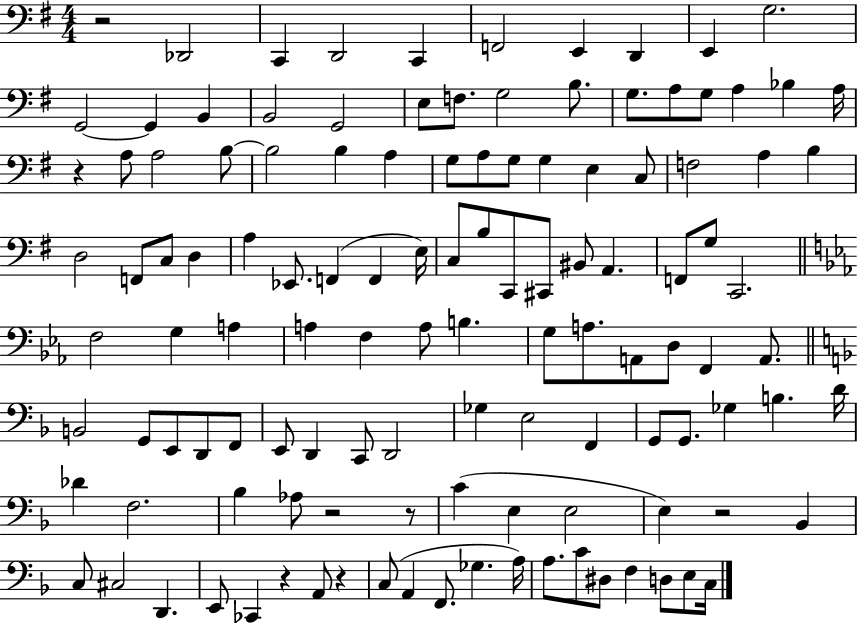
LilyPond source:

{
  \clef bass
  \numericTimeSignature
  \time 4/4
  \key g \major
  r2 des,2 | c,4 d,2 c,4 | f,2 e,4 d,4 | e,4 g2. | \break g,2~ g,4 b,4 | b,2 g,2 | e8 f8. g2 b8. | g8. a8 g8 a4 bes4 a16 | \break r4 a8 a2 b8~ | b2 b4 a4 | g8 a8 g8 g4 e4 c8 | f2 a4 b4 | \break d2 f,8 c8 d4 | a4 ees,8. f,4( f,4 e16) | c8 b8 c,8 cis,8 bis,8 a,4. | f,8 g8 c,2. | \break \bar "||" \break \key ees \major f2 g4 a4 | a4 f4 a8 b4. | g8 a8. a,8 d8 f,4 a,8. | \bar "||" \break \key d \minor b,2 g,8 e,8 d,8 f,8 | e,8 d,4 c,8 d,2 | ges4 e2 f,4 | g,8 g,8. ges4 b4. d'16 | \break des'4 f2. | bes4 aes8 r2 r8 | c'4( e4 e2 | e4) r2 bes,4 | \break c8 cis2 d,4. | e,8 ces,4 r4 a,8 r4 | c8( a,4 f,8. ges4. a16) | a8. c'8 dis8 f4 d8 e8 c16 | \break \bar "|."
}